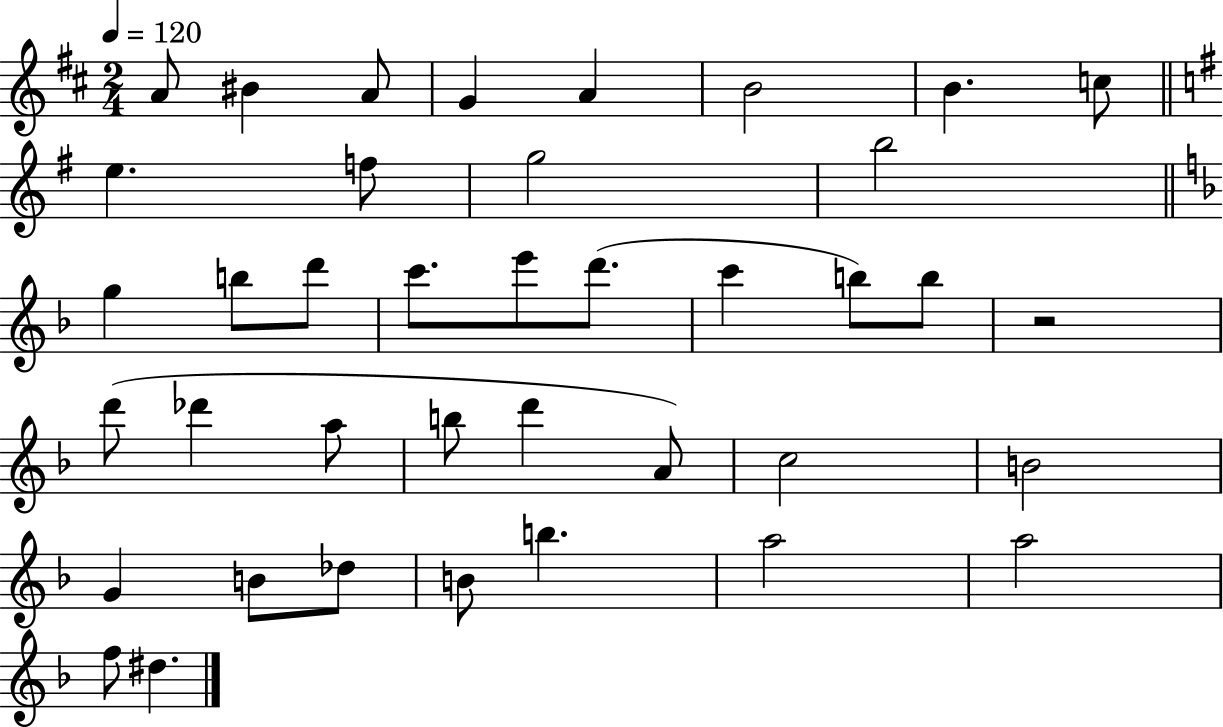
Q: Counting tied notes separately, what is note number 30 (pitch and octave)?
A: G4